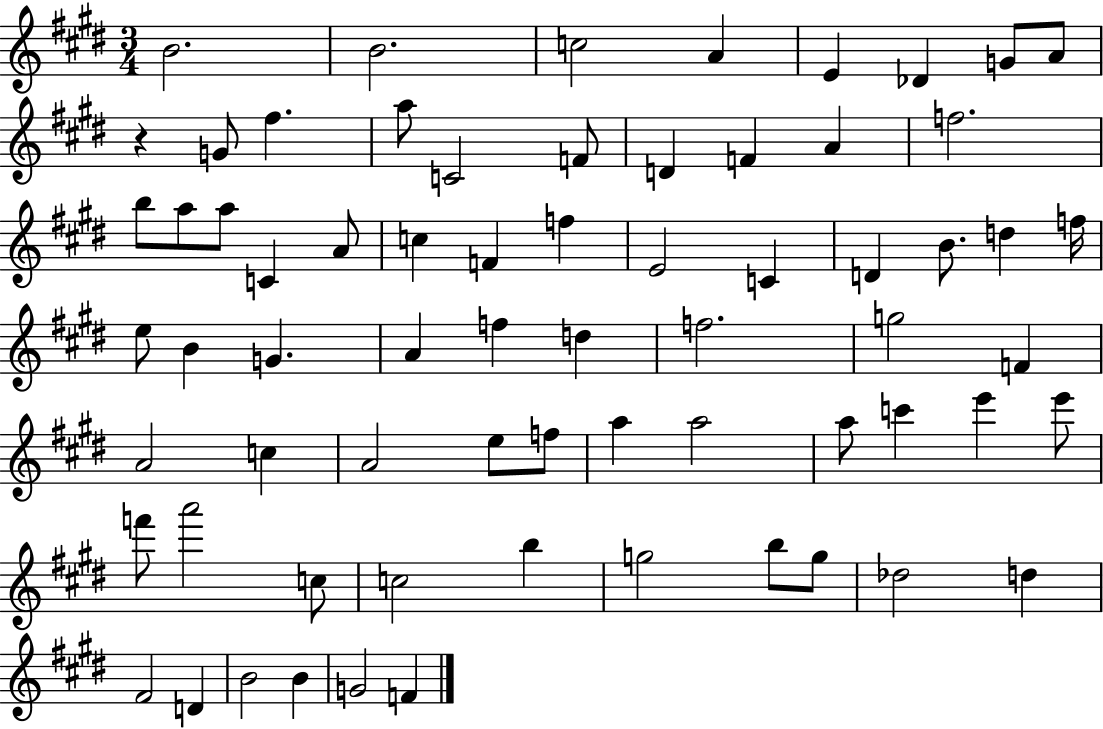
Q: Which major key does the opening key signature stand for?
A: E major